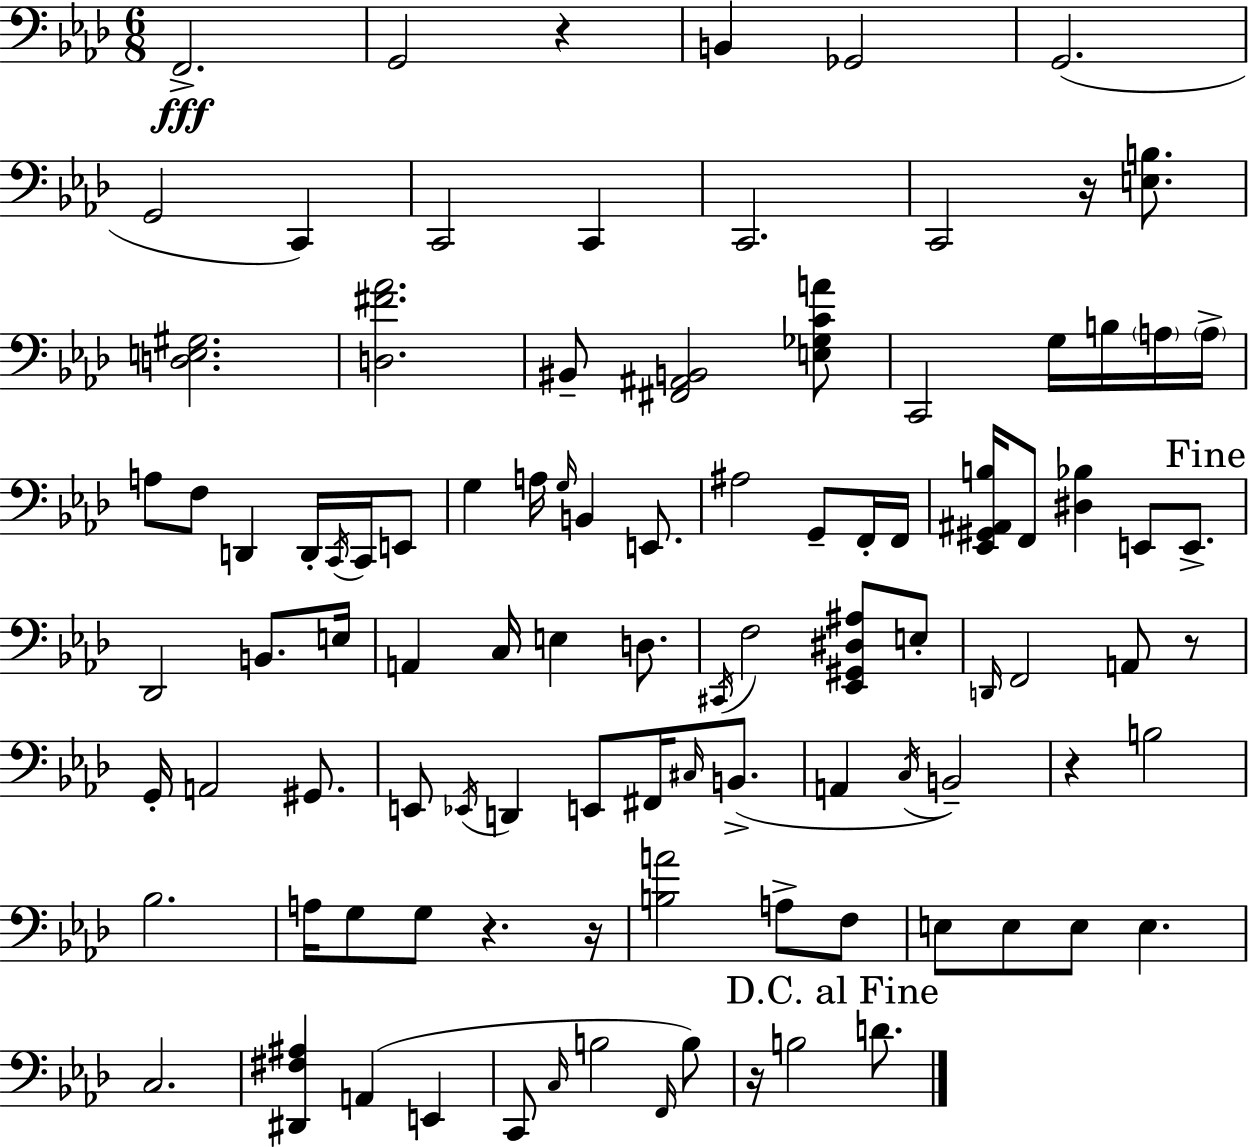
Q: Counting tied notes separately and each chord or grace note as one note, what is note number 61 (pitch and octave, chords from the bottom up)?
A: E2